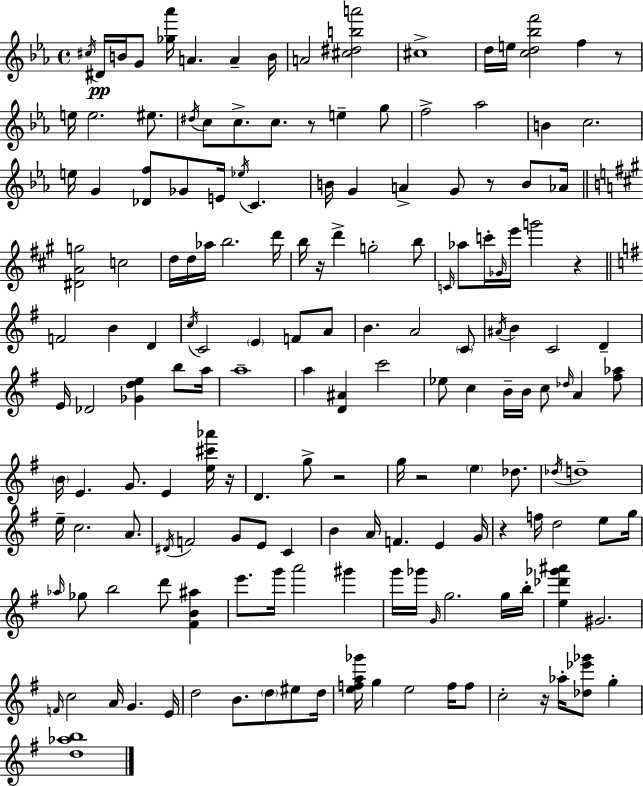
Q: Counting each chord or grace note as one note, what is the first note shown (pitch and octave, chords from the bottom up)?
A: C#5